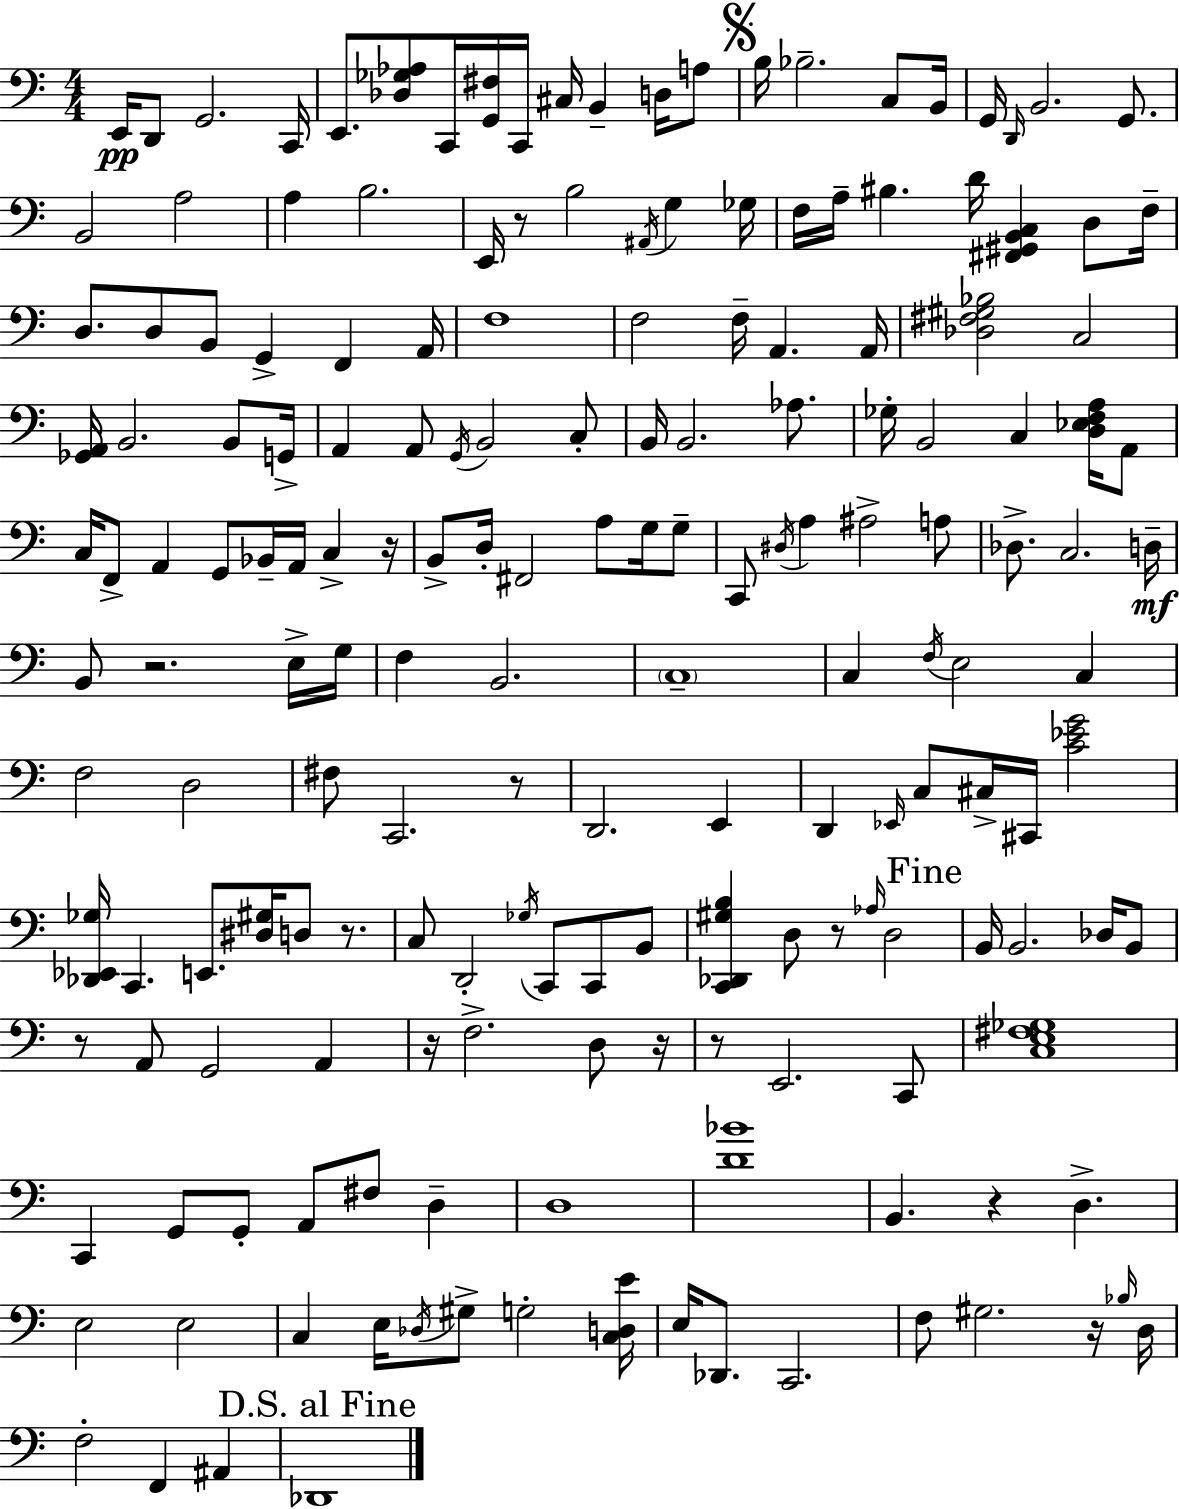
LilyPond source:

{
  \clef bass
  \numericTimeSignature
  \time 4/4
  \key a \minor
  e,16\pp d,8 g,2. c,16 | e,8. <des ges aes>8 c,16 <g, fis>16 c,16 cis16 b,4-- d16 a8 | \mark \markup { \musicglyph "scripts.segno" } b16 bes2.-- c8 b,16 | g,16 \grace { d,16 } b,2. g,8. | \break b,2 a2 | a4 b2. | e,16 r8 b2 \acciaccatura { ais,16 } g4 ges16 | f16 a16-- bis4. d'16 <fis, gis, b, c>4 d8 f16-- | \break d8. d8 b,8 g,4-> f,4 a,16 | f1 | f2 f16-- a,4. a,16 | <des fis gis bes>2 c2 | \break <ges, a,>16 b,2. b,8 g,16-> | a,4 a,8 \acciaccatura { g,16 } b,2 c8-. | b,16 b,2. aes8. | ges16-. b,2 c4 <d ees f a>16 a,8 | \break c16 f,8-> a,4 g,8 bes,16-- a,16 c4-> r16 | b,8-> d16-. fis,2 a8 g16 g8-- | c,8 \acciaccatura { dis16 } a4 ais2-> a8 | des8.-> c2. d16--\mf | \break b,8 r2. e16-> g16 | f4 b,2. | \parenthesize c1-- | c4 \acciaccatura { f16 } e2 c4 | \break f2 d2 | fis8 c,2. r8 | d,2. e,4 | d,4 \grace { ees,16 } c8 cis16-> cis,16 <c' ees' g'>2 | \break <des, ees, ges>16 c,4. e,8. <dis gis>16 d8 r8. | c8 d,2-. \acciaccatura { ges16 } c,8 c,8 b,8 | <c, des, gis b>4 d8 r8 \grace { aes16 } d2 | \once \override Score.RehearsalMark.break-visibility = #begin-of-line-invisible \once \override Score.RehearsalMark.self-alignment-X = #RIGHT \mark "Fine" b,16 b,2. des16 b,8 | \break r8 a,8 g,2 a,4 | r16 f2.-> d8 r16 | r8 e,2. c,8 | <c e fis ges>1 | \break c,4 g,8 g,8-. a,8 fis8 d4-- | d1 | <d' bes'>1 | b,4. r4 d4.-> | \break e2 e2 | c4 e16 \acciaccatura { des16 } gis8-> g2-. <c d e'>16 | e16 des,8. c,2. | f8 gis2. r16 \grace { bes16 } d16 | \break f2-. f,4 ais,4 | des,1 | \once \override Score.RehearsalMark.break-visibility = #begin-of-line-invisible \once \override Score.RehearsalMark.self-alignment-X = #RIGHT \mark "D.S. al Fine" \bar "|."
}